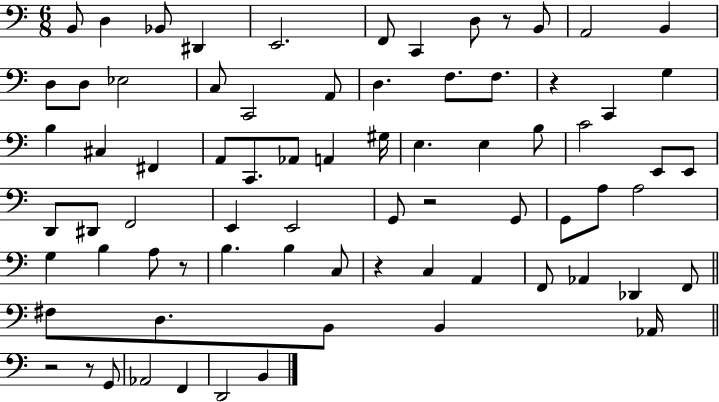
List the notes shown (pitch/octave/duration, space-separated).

B2/e D3/q Bb2/e D#2/q E2/h. F2/e C2/q D3/e R/e B2/e A2/h B2/q D3/e D3/e Eb3/h C3/e C2/h A2/e D3/q. F3/e. F3/e. R/q C2/q G3/q B3/q C#3/q F#2/q A2/e C2/e. Ab2/e A2/q G#3/s E3/q. E3/q B3/e C4/h E2/e E2/e D2/e D#2/e F2/h E2/q E2/h G2/e R/h G2/e G2/e A3/e A3/h G3/q B3/q A3/e R/e B3/q. B3/q C3/e R/q C3/q A2/q F2/e Ab2/q Db2/q F2/e F#3/e D3/e. B2/e B2/q Ab2/s R/h R/e G2/e Ab2/h F2/q D2/h B2/q